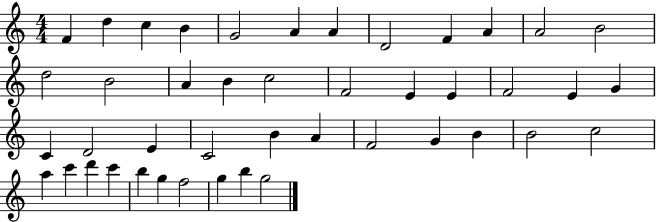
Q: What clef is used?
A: treble